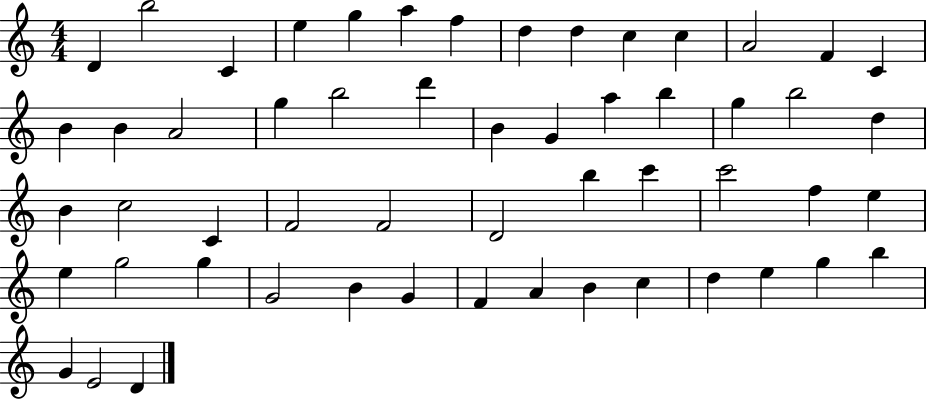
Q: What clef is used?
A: treble